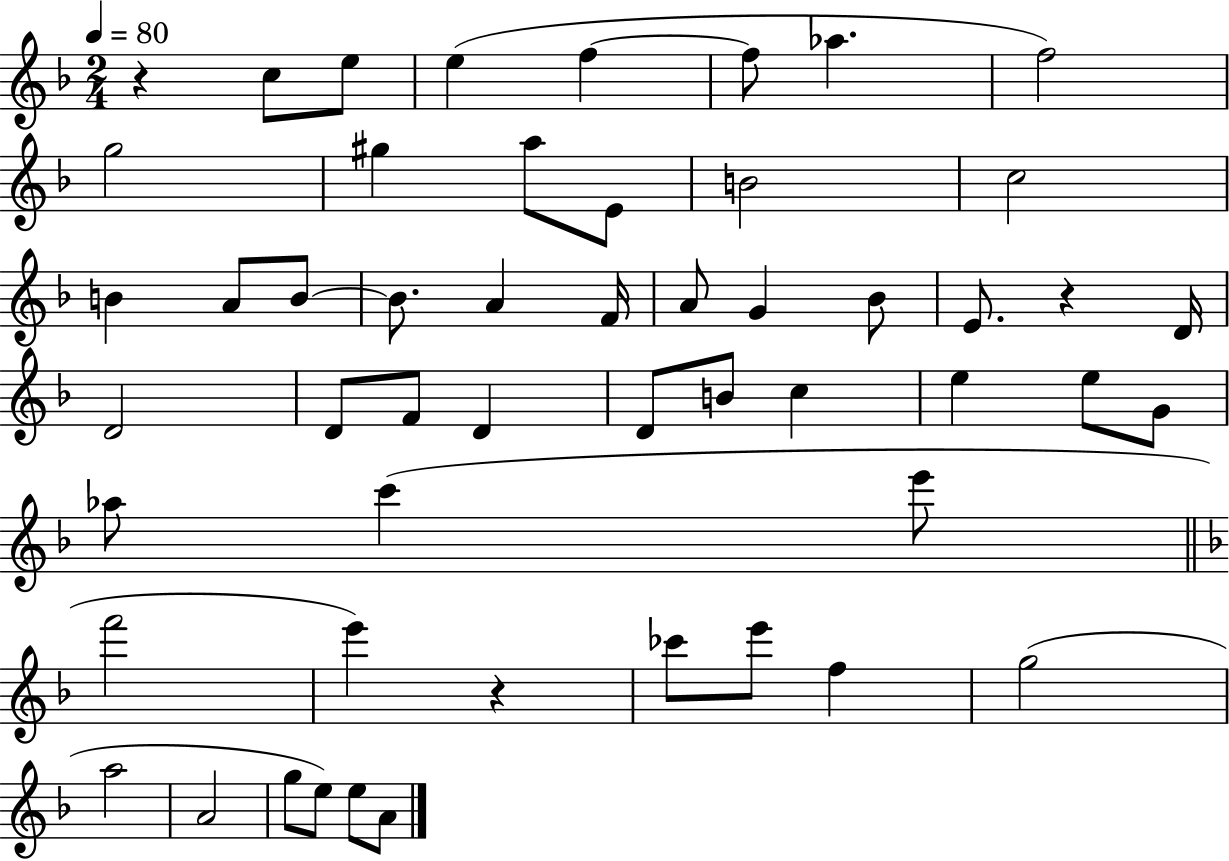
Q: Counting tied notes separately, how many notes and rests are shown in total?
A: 52